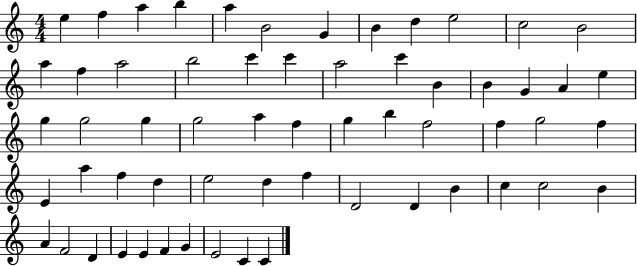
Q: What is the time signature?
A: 4/4